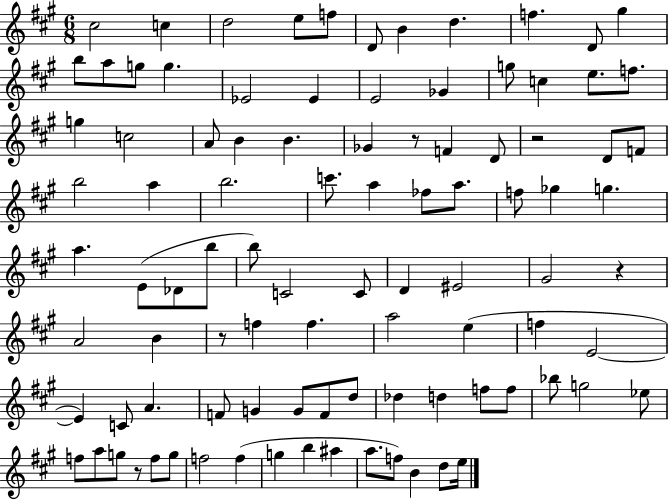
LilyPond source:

{
  \clef treble
  \numericTimeSignature
  \time 6/8
  \key a \major
  cis''2 c''4 | d''2 e''8 f''8 | d'8 b'4 d''4. | f''4. d'8 gis''4 | \break b''8 a''8 g''8 g''4. | ees'2 ees'4 | e'2 ges'4 | g''8 c''4 e''8. f''8. | \break g''4 c''2 | a'8 b'4 b'4. | ges'4 r8 f'4 d'8 | r2 d'8 f'8 | \break b''2 a''4 | b''2. | c'''8. a''4 fes''8 a''8. | f''8 ges''4 g''4. | \break a''4. e'8( des'8 b''8 | b''8) c'2 c'8 | d'4 eis'2 | gis'2 r4 | \break a'2 b'4 | r8 f''4 f''4. | a''2 e''4( | f''4 e'2~ | \break e'4) c'8 a'4. | f'8 g'4 g'8 f'8 d''8 | des''4 d''4 f''8 f''8 | bes''8 g''2 ees''8 | \break f''8 a''8 g''8 r8 f''8 g''8 | f''2 f''4( | g''4 b''4 ais''4 | a''8. f''8) b'4 d''8 e''16 | \break \bar "|."
}